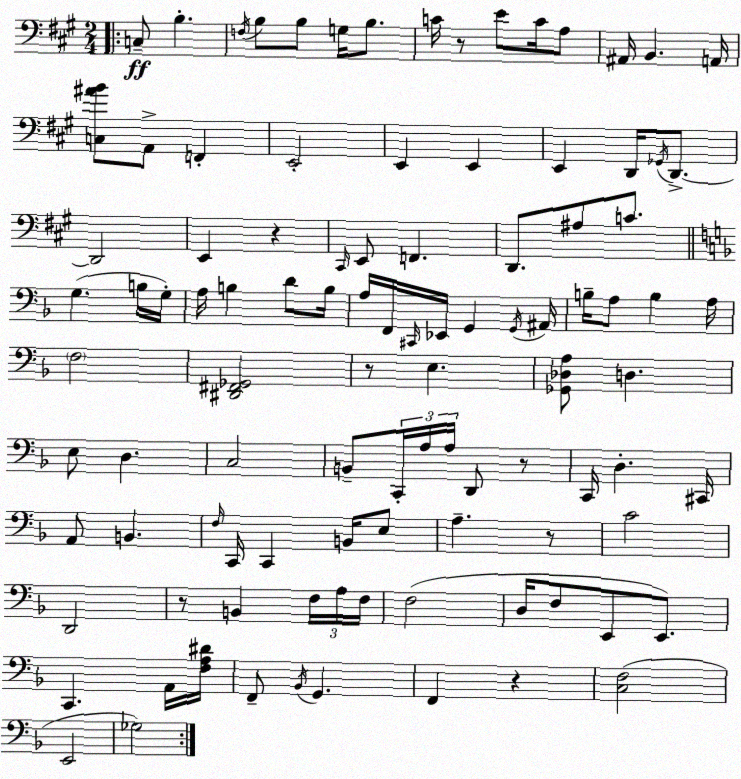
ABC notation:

X:1
T:
M:2/4
L:1/8
K:A clef=bass
|: !ff!!tenuto!=C, .B,3 | {/=F,/2} B, B, =G,/2 B,3/2 | =C/2 z E =C/2 A, | ^A,,/2 B,,3 =A,,/2 |
[=C,^AB] !accent!=A,, .=F,,2 | .E,,4 | E,,2 E,,2 | E,,2 D,,/2 {/_G,,/2} !accent!D,,3/2- |
D,,4 | E,,2 z2 | {C,,/2} E,, =F,,3 | D,,3/2 ^A, =C3/2 ||
K:Dm clef=bass
(G,3 =B,/2 .G,/2) | A,/2 =B,2 D =B,/2 | A,/2 F,,/2 {^C,,/2} _E,,/2 G,,2 {/G,,/2} ^A,,/2 | !tenuto!=B,/2 A, =B,2 A,/2 |
F,4 | [^D,,^F,,_G,,]4 | z E,3 | [_G,,_D,A,] =D,3 |
E, D,3 | C,4 | !tenuto!=B,, (3.C,,/2 A,/2 A,/2 D,, z | C,,/2 .D,3 ^C,,/2 |
A,, =B,,3 | {F,/2} C,,/2 C,,2 =B,,/2 E, | !tenuto!A,3 z | C4 |
D,,4 | z =B,,2 (3F,/2 A,/2 F,/2 | (F,4 | D,/2 F, E,, E,,3/2) |
C,,3 A,,/2 [F,A,^D]/2 | !tenuto!F,, {/B,,/2} G,,3 | F,,2 z2 | ([C,F,]4 |
E,,4 | _G,4) :|